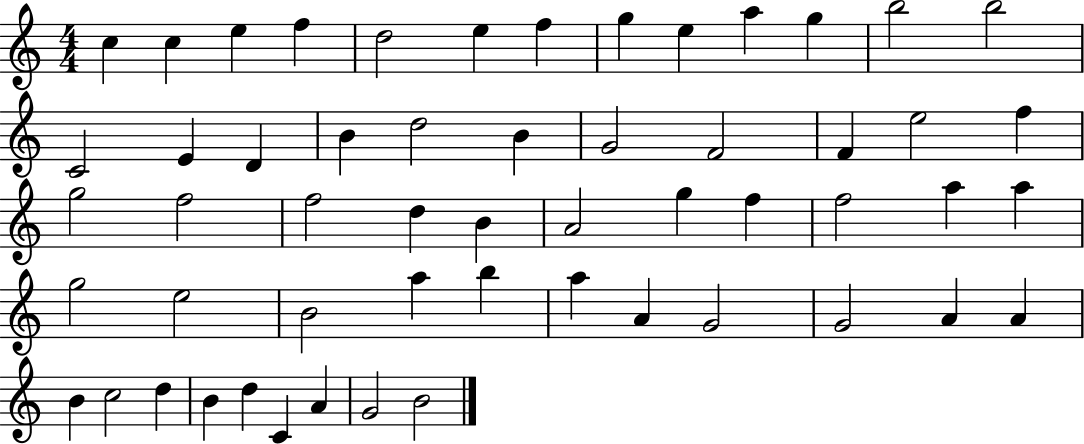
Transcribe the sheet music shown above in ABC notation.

X:1
T:
M:4/4
L:1/8
K:C
c2 c2 e2 f2 | d4 e2 f2 | g2 e2 a2 g2 | b4 b4 |
C4 E2 D2 | B2 d4 B2 | G4 F4 | F2 e4 f2 |
g4 f4 | f4 d2 B2 | A4 g2 f2 | f4 a2 a2 |
g4 e4 | B4 a2 b2 | a2 A2 G4 | G4 A2 A2 |
B2 c4 d2 | B2 d2 C2 A2 | G4 B4 |]